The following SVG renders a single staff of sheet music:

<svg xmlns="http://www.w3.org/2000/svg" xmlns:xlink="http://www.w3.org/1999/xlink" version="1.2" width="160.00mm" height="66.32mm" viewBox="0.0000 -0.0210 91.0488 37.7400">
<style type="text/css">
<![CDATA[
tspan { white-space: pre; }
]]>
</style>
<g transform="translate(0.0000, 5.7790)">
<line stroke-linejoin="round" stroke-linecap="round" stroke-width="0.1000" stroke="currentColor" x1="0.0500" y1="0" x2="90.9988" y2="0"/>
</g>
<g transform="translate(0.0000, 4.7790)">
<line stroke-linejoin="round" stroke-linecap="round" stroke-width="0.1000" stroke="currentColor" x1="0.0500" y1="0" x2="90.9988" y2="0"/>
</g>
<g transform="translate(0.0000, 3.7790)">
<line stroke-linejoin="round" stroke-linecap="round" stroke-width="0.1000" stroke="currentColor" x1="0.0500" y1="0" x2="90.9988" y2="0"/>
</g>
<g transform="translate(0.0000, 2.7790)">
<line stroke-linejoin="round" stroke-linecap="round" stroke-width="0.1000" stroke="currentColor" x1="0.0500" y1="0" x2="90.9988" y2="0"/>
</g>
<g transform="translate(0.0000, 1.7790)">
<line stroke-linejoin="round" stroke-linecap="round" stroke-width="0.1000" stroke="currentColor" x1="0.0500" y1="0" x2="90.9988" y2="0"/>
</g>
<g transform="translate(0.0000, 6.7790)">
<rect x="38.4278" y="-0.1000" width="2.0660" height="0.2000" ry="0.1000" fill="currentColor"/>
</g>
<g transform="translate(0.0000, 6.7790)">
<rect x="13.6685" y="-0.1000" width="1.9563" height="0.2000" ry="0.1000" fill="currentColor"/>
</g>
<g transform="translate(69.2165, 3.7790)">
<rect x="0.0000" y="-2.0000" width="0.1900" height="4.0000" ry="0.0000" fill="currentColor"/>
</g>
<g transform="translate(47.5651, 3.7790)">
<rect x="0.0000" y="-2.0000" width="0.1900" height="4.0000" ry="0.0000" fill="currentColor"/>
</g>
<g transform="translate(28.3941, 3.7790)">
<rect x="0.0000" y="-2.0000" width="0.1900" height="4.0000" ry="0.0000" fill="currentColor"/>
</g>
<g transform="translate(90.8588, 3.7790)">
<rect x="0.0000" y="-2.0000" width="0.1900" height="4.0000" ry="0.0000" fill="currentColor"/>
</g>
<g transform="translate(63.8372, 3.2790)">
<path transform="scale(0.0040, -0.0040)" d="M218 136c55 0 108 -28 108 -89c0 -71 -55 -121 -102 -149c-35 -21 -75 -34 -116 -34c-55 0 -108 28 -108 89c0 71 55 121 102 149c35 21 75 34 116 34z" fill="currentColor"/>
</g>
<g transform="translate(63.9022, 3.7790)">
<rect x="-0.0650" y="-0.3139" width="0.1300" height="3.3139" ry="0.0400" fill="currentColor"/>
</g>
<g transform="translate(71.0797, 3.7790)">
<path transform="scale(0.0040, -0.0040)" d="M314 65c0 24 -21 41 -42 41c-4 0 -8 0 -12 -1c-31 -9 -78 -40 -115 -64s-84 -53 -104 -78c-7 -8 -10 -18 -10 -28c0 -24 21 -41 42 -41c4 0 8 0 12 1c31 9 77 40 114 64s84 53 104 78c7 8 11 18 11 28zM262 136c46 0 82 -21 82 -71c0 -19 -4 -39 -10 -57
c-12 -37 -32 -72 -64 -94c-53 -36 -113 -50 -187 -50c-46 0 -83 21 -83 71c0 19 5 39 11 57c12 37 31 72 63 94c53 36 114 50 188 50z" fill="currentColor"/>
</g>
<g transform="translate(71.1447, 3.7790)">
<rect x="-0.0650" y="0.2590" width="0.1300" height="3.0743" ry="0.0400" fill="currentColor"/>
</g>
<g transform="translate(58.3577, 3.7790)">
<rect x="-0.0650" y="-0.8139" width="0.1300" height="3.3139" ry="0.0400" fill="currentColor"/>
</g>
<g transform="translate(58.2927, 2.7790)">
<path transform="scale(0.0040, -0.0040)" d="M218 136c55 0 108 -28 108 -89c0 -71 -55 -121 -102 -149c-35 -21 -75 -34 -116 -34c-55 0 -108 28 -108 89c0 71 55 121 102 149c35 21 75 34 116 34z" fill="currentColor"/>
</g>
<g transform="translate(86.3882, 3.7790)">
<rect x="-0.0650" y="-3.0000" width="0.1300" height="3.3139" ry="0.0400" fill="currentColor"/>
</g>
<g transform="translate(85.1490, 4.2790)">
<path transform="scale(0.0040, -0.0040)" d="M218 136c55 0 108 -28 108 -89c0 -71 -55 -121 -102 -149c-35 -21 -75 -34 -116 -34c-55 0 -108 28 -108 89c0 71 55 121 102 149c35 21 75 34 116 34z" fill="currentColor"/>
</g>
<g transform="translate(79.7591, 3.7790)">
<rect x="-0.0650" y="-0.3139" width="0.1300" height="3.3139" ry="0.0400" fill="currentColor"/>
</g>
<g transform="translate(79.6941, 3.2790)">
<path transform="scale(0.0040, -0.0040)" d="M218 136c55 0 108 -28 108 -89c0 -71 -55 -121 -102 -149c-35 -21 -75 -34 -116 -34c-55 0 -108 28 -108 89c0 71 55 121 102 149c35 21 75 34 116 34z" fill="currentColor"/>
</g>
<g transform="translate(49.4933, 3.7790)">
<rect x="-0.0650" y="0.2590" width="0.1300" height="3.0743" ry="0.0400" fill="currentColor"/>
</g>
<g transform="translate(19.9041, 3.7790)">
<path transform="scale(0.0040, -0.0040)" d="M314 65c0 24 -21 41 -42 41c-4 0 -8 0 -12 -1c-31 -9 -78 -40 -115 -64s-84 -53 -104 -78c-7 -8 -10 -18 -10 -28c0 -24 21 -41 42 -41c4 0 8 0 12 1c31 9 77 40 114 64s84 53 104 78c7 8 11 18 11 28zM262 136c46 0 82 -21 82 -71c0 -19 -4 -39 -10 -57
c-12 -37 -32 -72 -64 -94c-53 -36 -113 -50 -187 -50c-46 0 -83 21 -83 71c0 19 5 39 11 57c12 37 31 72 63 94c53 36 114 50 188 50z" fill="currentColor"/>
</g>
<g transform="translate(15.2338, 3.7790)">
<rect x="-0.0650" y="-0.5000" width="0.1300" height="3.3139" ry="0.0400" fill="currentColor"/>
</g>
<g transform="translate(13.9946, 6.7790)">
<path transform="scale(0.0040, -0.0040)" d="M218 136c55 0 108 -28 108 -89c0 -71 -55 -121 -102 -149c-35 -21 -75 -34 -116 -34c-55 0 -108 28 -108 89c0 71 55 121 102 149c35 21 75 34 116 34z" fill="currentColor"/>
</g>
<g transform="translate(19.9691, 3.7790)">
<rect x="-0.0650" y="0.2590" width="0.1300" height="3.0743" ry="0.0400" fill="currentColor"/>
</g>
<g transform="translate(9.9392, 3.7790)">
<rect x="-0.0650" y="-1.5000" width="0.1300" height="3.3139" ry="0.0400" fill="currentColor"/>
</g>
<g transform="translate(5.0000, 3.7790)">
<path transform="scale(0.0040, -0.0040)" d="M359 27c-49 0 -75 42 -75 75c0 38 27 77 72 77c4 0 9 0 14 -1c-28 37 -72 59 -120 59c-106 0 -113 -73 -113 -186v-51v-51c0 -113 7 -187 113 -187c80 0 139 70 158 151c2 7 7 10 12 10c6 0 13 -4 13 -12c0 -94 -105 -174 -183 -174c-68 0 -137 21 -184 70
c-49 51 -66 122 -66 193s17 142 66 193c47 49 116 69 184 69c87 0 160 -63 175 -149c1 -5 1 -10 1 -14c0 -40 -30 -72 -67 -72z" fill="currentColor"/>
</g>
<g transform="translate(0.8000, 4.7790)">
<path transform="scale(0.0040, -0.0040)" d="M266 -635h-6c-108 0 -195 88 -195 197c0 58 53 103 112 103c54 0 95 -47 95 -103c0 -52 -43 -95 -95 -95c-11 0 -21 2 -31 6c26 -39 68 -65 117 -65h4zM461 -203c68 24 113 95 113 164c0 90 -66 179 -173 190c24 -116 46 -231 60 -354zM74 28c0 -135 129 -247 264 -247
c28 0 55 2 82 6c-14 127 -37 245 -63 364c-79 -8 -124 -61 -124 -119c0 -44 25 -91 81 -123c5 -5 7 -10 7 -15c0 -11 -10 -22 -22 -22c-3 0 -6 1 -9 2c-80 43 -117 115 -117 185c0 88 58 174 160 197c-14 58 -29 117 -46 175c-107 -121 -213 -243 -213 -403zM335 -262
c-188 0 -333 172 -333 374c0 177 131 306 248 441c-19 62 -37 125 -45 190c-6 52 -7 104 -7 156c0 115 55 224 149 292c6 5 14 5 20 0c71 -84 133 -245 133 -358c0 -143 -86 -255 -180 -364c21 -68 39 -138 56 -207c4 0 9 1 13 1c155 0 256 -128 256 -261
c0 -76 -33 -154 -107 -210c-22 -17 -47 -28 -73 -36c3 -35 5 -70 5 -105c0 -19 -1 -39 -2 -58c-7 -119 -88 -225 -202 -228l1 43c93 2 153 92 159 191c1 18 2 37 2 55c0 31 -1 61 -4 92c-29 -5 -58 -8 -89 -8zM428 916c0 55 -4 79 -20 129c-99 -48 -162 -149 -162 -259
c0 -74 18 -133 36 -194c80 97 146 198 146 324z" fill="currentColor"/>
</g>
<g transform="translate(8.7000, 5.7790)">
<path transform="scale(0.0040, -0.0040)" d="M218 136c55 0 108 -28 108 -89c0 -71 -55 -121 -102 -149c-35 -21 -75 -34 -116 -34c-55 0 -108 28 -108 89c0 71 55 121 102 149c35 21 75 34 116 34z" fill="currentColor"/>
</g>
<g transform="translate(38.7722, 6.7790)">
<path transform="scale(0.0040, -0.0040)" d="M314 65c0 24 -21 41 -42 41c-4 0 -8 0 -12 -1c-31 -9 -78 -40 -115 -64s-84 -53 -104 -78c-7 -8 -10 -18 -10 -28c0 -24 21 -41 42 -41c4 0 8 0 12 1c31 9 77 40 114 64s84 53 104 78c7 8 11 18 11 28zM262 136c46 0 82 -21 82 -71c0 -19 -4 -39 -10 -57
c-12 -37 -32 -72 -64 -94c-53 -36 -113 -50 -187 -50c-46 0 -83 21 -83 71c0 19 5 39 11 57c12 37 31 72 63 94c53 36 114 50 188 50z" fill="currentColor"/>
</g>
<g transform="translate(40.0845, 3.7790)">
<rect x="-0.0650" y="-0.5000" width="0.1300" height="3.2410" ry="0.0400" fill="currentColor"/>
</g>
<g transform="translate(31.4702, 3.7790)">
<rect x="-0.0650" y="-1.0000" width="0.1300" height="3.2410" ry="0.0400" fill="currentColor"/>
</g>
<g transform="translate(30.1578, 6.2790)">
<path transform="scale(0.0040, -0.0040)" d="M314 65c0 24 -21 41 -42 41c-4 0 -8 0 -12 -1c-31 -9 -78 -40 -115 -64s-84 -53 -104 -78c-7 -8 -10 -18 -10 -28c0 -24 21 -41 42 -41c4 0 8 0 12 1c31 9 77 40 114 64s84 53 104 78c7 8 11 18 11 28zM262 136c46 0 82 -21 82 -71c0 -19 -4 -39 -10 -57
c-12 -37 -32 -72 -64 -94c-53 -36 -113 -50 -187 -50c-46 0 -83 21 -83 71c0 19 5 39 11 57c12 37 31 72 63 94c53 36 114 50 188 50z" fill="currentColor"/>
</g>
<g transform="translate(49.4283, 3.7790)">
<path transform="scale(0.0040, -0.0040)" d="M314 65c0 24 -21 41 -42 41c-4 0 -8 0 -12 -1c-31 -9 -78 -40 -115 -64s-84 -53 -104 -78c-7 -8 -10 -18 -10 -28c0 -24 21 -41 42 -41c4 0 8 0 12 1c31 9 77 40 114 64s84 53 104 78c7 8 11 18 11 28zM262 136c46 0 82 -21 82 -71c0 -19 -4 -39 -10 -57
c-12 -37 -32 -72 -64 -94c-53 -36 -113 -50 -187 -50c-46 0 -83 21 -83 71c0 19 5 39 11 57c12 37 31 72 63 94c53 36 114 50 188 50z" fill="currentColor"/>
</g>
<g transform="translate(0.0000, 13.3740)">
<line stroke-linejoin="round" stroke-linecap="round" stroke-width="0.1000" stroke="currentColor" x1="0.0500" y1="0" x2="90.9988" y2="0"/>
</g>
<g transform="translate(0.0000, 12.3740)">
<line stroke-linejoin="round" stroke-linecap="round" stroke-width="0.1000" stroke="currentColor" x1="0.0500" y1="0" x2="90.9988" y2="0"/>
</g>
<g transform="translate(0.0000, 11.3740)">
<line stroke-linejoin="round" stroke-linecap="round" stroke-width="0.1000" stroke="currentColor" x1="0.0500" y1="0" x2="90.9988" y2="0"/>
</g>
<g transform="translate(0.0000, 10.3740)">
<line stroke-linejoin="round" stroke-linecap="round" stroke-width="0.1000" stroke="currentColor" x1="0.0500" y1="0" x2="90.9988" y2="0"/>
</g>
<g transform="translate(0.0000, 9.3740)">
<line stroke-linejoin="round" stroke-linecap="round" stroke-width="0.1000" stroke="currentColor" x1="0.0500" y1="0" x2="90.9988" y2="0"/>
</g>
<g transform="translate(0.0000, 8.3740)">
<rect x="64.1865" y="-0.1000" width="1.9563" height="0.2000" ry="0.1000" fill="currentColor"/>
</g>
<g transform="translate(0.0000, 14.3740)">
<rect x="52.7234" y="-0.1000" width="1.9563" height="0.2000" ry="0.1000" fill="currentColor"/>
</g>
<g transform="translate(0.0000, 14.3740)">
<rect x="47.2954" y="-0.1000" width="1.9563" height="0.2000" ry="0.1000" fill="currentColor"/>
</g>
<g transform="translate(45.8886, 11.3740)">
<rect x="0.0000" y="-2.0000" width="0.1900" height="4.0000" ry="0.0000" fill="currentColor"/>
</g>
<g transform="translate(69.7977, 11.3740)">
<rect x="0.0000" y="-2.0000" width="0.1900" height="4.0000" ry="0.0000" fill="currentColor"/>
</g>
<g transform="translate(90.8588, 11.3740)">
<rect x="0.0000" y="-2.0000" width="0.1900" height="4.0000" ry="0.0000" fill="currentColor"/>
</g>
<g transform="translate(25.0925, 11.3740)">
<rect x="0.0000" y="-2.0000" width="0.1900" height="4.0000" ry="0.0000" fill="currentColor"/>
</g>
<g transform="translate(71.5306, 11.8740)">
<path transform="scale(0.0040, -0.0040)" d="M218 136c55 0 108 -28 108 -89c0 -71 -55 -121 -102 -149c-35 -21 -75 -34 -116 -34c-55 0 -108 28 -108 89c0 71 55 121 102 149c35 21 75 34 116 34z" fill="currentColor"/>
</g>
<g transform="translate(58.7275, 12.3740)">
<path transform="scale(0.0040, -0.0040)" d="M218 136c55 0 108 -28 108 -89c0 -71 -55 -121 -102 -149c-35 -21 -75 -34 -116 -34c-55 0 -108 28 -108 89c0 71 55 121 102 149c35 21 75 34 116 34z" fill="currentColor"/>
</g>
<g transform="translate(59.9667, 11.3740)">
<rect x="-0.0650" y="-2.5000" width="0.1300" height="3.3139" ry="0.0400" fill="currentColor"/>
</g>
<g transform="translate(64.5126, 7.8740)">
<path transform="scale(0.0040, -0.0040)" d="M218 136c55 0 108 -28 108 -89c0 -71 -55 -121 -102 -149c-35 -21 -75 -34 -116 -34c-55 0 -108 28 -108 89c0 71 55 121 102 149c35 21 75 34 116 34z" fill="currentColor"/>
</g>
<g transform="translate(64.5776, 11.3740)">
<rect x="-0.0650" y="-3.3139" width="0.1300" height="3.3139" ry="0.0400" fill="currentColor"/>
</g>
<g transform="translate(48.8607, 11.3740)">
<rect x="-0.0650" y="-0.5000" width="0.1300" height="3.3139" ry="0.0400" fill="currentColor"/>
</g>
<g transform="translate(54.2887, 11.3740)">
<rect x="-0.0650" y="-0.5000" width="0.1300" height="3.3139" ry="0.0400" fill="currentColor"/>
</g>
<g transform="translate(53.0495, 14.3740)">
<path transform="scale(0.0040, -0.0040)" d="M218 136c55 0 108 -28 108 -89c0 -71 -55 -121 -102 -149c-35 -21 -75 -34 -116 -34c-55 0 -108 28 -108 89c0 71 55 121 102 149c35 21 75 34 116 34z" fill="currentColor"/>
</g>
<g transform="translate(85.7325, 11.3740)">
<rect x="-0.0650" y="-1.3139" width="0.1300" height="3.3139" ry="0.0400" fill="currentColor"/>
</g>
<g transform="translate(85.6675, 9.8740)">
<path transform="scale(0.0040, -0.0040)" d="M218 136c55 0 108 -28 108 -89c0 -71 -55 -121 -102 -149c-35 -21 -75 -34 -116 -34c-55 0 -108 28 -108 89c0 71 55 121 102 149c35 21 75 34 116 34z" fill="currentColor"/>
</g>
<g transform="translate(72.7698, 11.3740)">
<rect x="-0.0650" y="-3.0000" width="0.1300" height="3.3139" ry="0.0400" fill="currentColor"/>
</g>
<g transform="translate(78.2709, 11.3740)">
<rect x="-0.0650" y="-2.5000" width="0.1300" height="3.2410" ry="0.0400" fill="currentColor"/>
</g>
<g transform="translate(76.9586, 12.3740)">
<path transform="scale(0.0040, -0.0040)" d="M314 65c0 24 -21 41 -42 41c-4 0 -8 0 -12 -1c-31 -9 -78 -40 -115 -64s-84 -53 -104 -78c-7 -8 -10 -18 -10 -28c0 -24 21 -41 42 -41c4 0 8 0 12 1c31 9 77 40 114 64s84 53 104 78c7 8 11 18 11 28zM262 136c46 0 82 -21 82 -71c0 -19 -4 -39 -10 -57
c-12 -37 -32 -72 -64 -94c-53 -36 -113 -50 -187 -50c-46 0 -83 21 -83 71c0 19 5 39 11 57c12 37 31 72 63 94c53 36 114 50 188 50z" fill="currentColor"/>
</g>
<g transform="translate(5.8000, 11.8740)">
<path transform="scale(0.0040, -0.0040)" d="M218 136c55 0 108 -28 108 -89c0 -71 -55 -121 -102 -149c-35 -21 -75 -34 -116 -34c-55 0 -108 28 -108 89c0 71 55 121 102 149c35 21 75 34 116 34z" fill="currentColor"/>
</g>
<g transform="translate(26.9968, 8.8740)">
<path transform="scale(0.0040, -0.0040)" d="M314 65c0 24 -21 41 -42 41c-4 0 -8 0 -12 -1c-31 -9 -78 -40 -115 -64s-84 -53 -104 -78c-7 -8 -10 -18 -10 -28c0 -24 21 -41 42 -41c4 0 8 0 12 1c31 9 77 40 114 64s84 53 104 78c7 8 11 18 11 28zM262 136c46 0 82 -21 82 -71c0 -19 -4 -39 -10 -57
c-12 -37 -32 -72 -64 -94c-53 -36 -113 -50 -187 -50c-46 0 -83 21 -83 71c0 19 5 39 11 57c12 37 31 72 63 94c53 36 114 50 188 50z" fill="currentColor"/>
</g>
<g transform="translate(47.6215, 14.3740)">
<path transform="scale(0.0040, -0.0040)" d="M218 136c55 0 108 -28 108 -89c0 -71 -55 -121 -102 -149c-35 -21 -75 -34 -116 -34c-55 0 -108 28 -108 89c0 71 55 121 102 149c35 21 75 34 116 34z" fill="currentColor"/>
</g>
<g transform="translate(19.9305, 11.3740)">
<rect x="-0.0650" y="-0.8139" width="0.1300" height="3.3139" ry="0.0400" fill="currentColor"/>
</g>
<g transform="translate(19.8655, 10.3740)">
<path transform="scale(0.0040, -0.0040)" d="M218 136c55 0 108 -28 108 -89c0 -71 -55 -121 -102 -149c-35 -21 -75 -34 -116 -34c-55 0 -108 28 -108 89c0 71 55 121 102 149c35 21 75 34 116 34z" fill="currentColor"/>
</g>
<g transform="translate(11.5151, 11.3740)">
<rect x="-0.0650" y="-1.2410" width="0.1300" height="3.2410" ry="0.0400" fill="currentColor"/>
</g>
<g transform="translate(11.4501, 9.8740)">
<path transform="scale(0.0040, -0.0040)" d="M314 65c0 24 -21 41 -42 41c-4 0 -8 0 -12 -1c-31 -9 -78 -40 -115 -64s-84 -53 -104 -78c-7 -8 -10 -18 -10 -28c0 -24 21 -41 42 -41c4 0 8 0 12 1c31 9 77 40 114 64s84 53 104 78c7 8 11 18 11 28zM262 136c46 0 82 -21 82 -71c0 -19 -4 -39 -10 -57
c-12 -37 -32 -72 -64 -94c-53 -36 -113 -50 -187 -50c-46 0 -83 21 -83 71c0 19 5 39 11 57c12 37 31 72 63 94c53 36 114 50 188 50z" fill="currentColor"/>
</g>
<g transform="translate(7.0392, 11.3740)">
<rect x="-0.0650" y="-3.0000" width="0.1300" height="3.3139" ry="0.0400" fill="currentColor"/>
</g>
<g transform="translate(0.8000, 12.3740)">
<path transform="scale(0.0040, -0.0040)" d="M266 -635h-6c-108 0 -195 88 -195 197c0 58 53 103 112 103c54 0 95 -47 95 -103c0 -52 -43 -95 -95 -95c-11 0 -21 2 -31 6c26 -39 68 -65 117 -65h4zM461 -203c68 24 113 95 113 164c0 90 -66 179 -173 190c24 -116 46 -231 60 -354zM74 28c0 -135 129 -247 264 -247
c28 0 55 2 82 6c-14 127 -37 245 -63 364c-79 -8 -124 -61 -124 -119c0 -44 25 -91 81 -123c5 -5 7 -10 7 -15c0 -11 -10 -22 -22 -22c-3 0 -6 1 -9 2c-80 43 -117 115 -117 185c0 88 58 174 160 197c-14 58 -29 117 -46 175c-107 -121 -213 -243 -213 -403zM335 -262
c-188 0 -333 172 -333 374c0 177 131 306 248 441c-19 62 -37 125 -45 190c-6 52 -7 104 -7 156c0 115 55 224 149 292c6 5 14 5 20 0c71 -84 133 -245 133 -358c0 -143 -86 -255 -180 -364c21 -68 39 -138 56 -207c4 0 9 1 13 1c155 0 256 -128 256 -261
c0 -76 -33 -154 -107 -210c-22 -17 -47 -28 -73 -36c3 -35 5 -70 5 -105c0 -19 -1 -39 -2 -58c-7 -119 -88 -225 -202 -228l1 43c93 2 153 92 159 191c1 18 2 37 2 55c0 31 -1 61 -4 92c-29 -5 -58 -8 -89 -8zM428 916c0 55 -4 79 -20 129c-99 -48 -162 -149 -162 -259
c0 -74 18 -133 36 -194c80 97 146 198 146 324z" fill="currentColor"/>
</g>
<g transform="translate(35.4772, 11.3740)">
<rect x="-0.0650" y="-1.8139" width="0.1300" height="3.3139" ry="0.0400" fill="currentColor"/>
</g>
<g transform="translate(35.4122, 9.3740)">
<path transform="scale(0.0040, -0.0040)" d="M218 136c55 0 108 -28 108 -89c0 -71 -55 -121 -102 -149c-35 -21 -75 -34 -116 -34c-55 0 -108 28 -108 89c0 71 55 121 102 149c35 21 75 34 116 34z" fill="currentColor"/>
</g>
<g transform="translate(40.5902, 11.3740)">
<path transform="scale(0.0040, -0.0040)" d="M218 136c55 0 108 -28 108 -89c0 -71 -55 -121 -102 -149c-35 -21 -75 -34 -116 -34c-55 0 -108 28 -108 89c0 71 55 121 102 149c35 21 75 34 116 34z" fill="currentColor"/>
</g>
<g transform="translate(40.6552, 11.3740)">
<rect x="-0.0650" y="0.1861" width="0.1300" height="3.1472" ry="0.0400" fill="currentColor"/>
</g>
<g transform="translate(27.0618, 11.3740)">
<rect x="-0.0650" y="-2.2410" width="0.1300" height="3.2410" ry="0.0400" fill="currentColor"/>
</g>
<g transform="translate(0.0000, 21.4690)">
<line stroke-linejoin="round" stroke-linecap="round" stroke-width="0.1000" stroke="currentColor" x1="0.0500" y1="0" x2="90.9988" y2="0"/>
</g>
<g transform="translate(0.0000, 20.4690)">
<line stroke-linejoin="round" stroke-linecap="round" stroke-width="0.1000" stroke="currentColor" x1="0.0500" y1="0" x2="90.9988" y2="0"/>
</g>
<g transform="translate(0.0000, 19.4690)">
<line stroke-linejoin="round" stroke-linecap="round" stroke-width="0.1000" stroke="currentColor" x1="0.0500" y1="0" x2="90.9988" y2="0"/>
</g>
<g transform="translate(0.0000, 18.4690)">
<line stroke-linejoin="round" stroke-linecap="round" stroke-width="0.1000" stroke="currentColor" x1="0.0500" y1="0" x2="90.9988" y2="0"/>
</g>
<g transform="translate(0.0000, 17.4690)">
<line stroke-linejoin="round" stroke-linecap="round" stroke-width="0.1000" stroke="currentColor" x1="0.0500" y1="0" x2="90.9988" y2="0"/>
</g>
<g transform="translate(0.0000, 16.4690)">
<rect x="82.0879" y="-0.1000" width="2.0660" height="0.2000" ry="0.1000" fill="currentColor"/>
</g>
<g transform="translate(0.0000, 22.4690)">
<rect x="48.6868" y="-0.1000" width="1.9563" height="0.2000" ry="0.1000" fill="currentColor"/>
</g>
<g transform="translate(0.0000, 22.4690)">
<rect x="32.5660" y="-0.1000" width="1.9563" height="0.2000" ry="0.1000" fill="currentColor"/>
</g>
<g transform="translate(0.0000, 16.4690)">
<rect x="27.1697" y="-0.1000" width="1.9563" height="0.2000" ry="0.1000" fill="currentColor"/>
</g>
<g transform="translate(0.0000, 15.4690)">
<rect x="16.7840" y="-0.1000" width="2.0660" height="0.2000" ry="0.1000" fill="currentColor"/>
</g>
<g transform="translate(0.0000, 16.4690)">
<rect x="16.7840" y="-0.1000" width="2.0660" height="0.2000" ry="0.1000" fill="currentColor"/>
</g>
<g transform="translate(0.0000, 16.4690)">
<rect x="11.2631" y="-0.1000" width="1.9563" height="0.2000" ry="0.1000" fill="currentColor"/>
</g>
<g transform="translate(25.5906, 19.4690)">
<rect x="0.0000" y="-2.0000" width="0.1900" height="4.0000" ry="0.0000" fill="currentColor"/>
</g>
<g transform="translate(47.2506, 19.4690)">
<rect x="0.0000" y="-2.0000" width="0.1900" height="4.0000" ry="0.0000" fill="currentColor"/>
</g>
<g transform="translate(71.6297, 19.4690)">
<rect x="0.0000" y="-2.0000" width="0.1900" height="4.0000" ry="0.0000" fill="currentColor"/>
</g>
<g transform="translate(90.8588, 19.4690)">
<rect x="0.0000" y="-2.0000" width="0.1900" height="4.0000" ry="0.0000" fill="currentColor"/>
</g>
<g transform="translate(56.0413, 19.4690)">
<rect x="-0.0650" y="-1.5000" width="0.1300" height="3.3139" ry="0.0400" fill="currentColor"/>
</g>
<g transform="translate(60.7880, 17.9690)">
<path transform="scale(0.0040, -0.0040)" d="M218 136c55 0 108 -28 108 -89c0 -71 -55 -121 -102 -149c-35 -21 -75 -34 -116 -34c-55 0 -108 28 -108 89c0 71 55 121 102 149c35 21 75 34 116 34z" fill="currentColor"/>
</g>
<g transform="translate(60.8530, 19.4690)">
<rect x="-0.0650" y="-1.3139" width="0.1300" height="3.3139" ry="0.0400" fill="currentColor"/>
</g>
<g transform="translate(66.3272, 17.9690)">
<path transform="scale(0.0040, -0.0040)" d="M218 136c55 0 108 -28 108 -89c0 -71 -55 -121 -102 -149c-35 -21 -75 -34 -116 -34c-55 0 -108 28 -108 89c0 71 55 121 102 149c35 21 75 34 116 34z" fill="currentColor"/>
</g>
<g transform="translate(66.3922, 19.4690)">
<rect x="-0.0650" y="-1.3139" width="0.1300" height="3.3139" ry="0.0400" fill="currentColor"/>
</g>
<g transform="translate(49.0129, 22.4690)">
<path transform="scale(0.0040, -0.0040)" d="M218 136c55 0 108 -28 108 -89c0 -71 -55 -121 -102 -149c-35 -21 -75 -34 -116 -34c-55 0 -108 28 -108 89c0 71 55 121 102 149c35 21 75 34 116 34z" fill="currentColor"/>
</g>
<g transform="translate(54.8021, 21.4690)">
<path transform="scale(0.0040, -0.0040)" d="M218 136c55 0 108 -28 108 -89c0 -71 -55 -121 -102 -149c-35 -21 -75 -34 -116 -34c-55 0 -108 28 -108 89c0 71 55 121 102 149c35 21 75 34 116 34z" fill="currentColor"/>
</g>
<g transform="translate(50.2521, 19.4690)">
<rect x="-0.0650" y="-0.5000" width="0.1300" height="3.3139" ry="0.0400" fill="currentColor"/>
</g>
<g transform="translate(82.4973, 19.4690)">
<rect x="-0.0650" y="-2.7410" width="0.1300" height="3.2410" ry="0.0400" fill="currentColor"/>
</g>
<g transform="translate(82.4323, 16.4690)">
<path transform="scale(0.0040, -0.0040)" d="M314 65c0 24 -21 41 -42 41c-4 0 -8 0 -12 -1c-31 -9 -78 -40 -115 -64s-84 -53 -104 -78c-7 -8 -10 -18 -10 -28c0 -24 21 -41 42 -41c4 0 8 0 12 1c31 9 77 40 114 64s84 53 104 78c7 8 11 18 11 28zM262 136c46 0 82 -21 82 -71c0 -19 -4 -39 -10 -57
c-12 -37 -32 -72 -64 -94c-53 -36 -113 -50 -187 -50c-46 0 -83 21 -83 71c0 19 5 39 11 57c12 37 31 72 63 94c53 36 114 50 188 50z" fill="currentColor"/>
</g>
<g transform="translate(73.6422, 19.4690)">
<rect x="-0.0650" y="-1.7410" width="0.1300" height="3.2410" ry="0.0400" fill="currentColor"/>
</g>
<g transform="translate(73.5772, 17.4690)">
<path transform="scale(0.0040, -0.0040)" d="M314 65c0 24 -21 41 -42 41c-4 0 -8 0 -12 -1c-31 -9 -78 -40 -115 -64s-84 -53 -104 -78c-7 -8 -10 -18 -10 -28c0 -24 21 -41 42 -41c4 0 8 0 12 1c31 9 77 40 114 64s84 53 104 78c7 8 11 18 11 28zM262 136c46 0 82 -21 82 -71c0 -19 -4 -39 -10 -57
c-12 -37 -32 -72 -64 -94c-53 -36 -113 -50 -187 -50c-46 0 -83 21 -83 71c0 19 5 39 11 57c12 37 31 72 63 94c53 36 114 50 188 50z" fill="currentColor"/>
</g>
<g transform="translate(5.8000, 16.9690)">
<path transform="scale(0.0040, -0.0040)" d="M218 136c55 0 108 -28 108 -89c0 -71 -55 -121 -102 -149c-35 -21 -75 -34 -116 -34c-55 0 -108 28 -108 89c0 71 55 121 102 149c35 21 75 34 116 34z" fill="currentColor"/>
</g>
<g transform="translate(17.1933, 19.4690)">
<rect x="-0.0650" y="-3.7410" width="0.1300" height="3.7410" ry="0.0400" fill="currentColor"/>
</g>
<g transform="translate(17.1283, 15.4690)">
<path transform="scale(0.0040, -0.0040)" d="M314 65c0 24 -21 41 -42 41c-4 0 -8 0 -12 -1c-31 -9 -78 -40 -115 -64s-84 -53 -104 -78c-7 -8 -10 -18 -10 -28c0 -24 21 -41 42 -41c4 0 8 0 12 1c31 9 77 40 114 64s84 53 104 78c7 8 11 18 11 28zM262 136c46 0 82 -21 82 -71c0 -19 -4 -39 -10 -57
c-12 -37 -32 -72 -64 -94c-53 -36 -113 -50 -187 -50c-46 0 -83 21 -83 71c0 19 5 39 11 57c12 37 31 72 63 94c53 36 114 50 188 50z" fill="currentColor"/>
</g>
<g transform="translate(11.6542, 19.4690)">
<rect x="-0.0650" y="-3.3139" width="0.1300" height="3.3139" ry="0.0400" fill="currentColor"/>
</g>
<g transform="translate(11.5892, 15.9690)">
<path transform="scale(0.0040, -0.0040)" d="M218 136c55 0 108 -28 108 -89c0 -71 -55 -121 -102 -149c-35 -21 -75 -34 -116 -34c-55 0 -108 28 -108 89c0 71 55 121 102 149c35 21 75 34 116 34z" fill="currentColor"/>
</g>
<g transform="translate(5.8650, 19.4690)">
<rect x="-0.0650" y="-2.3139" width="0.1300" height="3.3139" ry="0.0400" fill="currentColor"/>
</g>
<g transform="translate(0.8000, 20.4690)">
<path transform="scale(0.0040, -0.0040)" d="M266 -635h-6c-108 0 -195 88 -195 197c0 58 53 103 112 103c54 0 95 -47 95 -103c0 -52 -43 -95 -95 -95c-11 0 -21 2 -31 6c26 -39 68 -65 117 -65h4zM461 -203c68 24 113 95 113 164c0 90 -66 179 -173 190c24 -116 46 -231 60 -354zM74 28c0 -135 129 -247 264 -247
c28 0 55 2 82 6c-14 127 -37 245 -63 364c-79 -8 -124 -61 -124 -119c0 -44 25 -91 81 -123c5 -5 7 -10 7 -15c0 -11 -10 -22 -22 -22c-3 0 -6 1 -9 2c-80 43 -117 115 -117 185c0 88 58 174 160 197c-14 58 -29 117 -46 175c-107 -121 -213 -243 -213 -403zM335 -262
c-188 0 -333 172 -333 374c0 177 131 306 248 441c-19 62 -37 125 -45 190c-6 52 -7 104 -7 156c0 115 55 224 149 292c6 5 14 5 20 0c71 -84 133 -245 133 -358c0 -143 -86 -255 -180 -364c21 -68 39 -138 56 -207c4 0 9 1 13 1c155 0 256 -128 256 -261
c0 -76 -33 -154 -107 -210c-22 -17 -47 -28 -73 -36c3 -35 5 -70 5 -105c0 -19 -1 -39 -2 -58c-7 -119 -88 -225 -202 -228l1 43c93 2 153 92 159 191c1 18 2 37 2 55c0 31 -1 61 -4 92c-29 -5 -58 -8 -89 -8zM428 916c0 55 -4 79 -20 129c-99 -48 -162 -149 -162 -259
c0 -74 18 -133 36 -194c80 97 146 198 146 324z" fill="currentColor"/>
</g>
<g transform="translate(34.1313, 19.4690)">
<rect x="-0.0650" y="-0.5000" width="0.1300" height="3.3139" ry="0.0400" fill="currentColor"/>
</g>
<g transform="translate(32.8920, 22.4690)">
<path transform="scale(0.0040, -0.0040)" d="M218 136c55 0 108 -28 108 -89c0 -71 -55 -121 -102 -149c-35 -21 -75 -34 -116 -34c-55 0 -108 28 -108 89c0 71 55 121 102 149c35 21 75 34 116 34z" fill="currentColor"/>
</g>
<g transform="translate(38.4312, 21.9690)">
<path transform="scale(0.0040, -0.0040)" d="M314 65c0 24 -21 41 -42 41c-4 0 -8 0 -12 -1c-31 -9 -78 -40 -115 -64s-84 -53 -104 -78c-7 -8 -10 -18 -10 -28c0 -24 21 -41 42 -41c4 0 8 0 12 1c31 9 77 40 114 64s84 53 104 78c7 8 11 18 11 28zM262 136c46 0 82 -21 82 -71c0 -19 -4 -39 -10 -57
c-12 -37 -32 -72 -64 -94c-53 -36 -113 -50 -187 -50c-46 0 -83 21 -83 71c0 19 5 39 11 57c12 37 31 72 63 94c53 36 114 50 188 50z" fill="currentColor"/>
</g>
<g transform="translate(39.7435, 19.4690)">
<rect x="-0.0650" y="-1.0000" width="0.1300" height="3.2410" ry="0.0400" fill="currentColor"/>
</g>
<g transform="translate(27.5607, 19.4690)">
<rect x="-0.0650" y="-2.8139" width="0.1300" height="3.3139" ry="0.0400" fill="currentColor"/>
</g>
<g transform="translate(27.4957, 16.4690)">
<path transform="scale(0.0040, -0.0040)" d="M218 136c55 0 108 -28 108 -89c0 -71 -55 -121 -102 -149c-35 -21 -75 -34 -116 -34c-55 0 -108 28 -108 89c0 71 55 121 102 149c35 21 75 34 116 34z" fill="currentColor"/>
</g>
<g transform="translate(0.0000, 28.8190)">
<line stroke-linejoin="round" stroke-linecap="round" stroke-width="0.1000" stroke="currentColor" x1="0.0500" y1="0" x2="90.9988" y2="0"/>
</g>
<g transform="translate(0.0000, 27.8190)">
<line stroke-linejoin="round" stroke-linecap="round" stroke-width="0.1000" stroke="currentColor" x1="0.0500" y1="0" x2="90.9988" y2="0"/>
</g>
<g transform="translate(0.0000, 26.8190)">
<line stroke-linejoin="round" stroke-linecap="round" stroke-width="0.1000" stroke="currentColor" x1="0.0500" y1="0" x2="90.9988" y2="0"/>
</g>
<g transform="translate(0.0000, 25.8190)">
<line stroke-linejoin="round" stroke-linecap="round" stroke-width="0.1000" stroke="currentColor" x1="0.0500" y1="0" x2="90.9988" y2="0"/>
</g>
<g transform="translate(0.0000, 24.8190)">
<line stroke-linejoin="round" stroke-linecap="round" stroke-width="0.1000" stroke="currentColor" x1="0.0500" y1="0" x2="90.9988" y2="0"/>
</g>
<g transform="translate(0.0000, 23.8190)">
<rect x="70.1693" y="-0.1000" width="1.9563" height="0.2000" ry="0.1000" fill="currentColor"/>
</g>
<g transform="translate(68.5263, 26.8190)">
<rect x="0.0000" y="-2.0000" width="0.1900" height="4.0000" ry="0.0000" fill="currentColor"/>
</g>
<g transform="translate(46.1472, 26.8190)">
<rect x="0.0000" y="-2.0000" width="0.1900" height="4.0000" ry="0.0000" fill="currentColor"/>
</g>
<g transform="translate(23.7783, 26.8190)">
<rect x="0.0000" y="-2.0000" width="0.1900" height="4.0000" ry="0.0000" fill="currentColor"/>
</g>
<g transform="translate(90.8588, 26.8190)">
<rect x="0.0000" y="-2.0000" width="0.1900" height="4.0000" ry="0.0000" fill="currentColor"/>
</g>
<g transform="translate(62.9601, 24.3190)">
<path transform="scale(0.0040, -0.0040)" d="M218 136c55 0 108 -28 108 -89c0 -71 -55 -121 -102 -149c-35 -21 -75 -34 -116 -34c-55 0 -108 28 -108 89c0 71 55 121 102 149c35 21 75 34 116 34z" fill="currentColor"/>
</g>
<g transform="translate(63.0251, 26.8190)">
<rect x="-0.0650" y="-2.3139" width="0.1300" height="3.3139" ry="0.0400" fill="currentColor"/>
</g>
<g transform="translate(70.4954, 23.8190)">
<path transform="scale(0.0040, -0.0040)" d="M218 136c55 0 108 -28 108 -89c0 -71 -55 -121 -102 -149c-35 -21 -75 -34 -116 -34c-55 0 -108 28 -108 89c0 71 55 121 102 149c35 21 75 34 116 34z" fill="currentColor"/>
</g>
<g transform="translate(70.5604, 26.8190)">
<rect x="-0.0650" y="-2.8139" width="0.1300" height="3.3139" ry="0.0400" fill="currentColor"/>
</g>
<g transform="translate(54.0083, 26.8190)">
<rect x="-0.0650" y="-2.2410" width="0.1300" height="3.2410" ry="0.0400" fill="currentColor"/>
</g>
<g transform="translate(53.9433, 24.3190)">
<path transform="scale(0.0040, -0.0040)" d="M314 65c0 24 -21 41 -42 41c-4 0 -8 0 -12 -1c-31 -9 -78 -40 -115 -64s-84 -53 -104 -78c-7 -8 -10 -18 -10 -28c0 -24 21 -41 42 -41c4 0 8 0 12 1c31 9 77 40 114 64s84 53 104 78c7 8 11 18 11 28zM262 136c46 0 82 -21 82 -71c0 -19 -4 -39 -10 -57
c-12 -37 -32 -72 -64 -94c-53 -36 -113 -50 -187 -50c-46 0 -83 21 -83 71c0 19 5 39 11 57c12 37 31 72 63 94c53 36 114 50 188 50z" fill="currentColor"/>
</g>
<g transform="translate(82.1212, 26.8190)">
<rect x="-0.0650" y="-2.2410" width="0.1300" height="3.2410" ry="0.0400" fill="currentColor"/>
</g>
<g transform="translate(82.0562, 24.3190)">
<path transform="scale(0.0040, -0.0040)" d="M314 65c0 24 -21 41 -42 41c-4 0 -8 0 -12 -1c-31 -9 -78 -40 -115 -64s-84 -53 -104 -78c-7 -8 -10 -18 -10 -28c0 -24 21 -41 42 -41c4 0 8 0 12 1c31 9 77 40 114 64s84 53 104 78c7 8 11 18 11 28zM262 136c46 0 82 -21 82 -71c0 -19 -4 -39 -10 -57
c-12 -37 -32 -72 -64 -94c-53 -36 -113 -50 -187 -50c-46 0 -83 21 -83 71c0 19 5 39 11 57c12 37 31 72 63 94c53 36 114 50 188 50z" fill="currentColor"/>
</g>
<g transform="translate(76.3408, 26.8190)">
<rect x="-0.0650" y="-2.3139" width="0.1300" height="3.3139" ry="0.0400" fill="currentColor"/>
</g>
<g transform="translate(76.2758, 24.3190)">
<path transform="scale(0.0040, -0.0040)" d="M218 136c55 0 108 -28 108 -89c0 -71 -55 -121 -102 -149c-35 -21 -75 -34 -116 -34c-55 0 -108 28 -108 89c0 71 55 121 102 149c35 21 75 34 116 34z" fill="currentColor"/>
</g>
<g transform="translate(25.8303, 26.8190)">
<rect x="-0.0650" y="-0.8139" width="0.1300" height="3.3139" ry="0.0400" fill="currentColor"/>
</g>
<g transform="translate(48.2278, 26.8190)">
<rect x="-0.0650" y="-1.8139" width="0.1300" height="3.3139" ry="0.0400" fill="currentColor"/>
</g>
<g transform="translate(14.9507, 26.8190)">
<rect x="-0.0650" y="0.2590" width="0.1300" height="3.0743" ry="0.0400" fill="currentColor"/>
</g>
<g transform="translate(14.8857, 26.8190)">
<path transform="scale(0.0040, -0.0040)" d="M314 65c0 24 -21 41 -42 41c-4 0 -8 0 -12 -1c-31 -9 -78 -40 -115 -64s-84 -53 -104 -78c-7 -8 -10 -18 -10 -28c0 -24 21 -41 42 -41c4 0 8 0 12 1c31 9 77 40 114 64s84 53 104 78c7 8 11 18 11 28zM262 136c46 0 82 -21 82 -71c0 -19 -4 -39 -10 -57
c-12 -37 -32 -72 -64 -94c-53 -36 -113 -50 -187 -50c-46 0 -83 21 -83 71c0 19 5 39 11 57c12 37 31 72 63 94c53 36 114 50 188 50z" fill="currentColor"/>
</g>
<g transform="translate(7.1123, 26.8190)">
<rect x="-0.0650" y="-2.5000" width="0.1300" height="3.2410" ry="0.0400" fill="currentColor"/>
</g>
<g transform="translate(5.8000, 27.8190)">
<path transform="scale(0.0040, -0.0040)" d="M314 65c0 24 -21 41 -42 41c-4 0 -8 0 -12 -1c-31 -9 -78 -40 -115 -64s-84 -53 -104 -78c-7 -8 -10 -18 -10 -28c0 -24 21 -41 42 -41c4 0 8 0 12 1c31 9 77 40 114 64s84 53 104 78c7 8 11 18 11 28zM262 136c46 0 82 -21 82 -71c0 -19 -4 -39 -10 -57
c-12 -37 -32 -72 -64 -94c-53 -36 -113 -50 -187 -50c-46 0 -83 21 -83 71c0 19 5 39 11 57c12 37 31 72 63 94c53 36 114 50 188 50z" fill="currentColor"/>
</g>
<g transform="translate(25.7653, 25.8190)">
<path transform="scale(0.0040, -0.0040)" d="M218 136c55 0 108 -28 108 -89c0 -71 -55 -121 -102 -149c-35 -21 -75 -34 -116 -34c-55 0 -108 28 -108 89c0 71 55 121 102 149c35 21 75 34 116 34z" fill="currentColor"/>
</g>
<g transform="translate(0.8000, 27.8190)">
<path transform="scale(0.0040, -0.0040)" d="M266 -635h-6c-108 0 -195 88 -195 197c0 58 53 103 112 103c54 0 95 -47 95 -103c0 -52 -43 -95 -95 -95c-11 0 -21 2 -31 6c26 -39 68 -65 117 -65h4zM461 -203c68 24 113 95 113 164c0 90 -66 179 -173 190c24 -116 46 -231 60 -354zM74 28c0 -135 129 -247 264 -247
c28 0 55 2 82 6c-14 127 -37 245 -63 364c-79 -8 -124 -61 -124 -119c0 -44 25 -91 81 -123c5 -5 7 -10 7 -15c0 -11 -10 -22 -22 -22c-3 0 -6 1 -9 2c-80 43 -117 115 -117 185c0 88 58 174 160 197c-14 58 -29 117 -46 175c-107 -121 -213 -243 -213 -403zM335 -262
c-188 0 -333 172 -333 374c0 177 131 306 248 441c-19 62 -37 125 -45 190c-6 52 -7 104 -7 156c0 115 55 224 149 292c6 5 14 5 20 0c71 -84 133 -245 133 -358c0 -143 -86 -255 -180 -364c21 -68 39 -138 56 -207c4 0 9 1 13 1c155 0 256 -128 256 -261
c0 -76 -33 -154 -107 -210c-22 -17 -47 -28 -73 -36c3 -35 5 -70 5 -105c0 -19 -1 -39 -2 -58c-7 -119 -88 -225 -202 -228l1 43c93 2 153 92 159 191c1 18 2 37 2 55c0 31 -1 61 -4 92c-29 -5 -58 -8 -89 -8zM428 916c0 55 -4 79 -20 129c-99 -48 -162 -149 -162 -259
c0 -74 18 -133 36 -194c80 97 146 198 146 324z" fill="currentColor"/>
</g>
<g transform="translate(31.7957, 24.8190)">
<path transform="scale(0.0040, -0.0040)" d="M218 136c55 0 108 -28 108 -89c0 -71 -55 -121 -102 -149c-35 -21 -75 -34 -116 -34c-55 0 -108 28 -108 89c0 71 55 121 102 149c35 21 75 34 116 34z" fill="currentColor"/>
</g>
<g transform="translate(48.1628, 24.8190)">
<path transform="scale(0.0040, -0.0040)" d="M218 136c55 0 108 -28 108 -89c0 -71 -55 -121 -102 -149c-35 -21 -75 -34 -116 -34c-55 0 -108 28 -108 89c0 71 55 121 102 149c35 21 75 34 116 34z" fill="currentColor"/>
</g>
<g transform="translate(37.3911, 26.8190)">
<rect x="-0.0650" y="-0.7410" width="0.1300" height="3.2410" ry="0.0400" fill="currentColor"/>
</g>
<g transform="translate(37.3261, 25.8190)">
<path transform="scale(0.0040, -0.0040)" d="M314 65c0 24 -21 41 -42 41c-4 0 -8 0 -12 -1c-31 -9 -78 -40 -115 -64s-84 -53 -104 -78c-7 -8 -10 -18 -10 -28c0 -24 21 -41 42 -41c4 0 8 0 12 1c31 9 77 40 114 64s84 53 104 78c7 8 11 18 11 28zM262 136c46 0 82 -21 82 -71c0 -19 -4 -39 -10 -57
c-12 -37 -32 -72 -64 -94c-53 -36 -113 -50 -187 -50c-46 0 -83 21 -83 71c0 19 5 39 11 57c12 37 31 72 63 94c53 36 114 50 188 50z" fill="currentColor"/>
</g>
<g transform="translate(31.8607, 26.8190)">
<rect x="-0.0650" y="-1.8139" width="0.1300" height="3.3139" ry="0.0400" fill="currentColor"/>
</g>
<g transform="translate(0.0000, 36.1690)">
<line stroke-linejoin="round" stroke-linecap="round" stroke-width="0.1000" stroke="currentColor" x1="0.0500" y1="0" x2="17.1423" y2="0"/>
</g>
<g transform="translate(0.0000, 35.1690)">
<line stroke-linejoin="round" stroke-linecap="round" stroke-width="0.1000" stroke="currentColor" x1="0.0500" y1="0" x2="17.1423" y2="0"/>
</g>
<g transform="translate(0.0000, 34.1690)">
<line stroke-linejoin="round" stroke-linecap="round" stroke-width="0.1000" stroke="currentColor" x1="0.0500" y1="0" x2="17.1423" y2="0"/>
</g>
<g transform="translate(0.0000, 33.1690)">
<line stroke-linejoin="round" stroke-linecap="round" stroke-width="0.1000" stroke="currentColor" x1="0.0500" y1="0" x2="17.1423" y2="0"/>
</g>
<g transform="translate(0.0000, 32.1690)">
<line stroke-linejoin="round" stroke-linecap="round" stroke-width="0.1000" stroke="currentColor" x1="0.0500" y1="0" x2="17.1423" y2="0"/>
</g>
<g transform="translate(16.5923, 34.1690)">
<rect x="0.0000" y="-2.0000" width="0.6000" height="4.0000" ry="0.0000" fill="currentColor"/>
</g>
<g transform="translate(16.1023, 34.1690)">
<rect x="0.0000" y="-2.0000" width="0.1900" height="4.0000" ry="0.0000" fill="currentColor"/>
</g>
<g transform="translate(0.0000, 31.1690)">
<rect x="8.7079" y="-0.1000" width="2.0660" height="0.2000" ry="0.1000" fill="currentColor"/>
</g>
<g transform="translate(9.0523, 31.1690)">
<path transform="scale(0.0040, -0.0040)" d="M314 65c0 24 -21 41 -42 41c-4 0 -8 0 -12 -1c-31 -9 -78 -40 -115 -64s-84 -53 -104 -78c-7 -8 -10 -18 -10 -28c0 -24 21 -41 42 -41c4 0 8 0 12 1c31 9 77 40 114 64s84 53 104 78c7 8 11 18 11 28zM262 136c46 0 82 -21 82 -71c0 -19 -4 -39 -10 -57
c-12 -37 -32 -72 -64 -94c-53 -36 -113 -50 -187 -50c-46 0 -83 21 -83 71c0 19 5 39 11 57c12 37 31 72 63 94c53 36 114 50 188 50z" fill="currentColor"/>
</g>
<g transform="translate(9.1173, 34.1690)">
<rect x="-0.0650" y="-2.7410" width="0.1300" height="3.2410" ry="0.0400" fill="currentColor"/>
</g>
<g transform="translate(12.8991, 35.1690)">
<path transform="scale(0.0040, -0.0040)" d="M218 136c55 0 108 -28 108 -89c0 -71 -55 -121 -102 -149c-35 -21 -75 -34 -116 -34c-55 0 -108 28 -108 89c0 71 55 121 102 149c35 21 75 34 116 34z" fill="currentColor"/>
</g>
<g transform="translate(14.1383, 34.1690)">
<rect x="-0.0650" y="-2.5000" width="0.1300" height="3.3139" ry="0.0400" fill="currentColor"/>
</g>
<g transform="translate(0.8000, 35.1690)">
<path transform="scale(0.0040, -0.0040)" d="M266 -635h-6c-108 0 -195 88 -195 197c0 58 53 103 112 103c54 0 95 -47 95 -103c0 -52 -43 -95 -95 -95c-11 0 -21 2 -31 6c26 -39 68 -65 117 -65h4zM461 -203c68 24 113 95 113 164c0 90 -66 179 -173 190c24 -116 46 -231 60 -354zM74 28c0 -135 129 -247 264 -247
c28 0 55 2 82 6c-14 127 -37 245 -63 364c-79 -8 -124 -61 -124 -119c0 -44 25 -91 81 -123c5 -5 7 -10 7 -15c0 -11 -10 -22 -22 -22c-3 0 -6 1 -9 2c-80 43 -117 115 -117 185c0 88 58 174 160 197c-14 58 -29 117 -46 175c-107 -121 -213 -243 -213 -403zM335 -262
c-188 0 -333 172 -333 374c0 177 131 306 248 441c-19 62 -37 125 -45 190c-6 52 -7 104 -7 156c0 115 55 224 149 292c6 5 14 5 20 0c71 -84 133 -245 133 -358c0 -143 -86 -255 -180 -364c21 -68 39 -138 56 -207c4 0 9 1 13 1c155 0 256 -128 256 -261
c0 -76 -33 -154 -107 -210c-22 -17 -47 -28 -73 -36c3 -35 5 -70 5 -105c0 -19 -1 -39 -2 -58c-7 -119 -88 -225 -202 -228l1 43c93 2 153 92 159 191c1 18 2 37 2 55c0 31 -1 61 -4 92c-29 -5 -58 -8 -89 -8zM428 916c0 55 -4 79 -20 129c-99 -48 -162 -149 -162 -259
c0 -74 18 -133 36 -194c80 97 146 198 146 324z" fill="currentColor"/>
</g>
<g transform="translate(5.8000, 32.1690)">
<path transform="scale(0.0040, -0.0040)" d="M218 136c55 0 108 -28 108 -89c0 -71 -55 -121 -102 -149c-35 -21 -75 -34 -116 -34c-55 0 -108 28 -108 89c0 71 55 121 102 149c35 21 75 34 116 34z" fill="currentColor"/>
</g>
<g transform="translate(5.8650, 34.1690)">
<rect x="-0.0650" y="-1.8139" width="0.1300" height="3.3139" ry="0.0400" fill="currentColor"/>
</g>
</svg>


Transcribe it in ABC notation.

X:1
T:
M:C
L:1/8
K:C
E2 C2 B4 | D4 C4 | B4 d2 c2 | B4 c2 A2 |
A2 e4 d2 | g4 f2 B2 | C2 C2 G2 b2 | A2 G4 e2 |
g2 b2 c'4 | a2 C2 D4 | C2 E2 e2 e2 | f4 a4 |
G4 B4 | d2 f2 d4 | f2 g4 g2 | a2 g2 g4 |
f2 a4 G2 |]